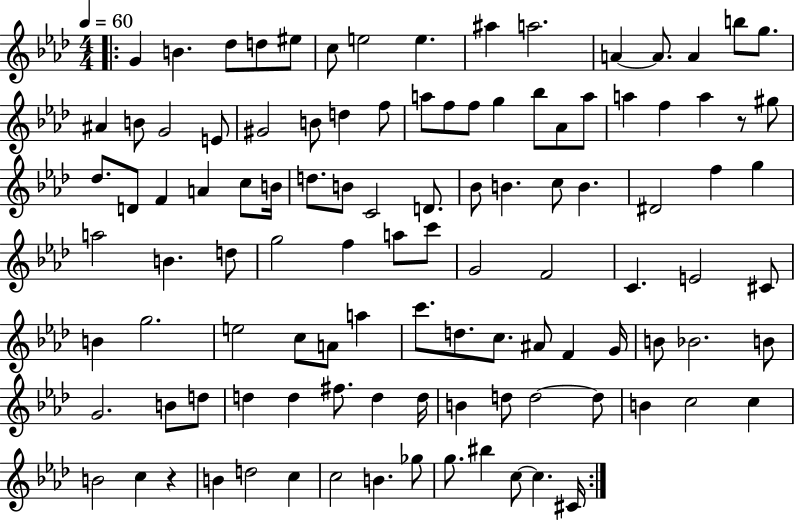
X:1
T:
M:4/4
L:1/8
Q:1/4=60
K:Ab
|: G2 =B3 d =d ^e | c =e4 =e3 | ^a2 =a6 | =A2- =A3/2 =A2 =b g3/2 |
^A2 =B G4 =E | ^G4 =B =d2 f | =a f f g2 b _A =a | =a2 f2 =a2 z ^g |
d3/2 =D F2 =A2 c =B/2 | =d3/2 =B C4 =D3/2 | B =B3 c =B3 | ^D4 f2 g2 |
=a4 =B3 =d | g4 f2 =a c' | G4 F4 | C3 =E4 ^C |
=B2 g6 | =e4 c =A =a2 | c'3/2 =d3/2 c3/2 ^A F2 G/2 | =B _B6 =B |
G6 =B =d | =d2 =d2 ^f3/2 =d2 =d/2 | =B2 =d =d4- =d | =B2 c4 c2 |
=B4 c2 z2 | =B2 =d4 c2 | c4 =B3 _g | g3/2 ^b2 c- c3 ^C/2 :|